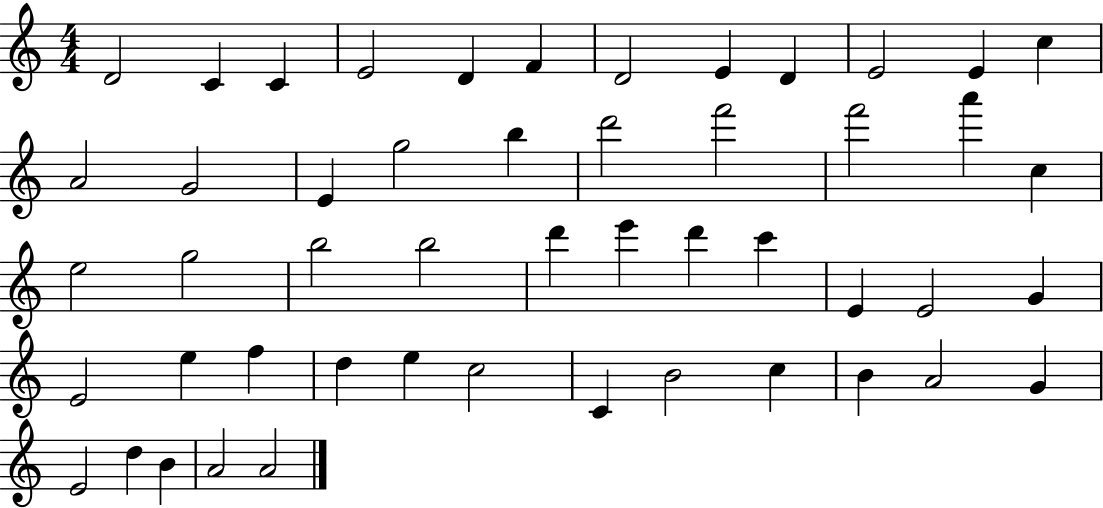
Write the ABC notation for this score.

X:1
T:
M:4/4
L:1/8
K:C
D4 C2 C2 | E4 D2 F2 | D4 E2 D2 | E4 E2 c2 |
A4 G4 | E2 g4 b2 | d'4 f'4 | f'4 a'2 c2 |
e4 g4 | b4 b4 | d'2 e'2 d'2 c'2 | E2 E4 G2 |
E4 e2 f2 | d2 e2 c4 | C2 B4 c2 | B2 A4 G2 |
E4 d2 B2 | A4 A4 |]